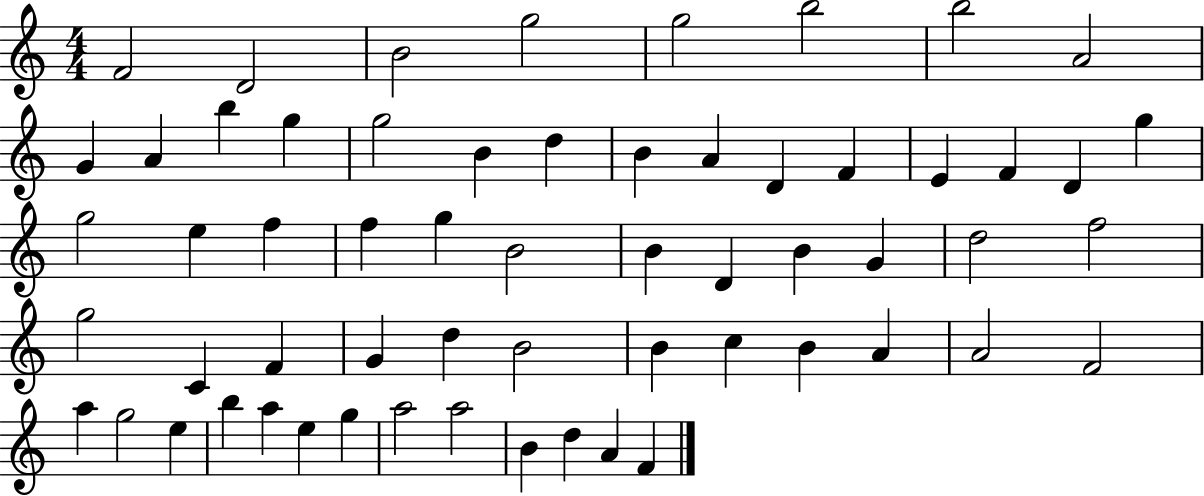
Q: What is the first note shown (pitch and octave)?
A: F4